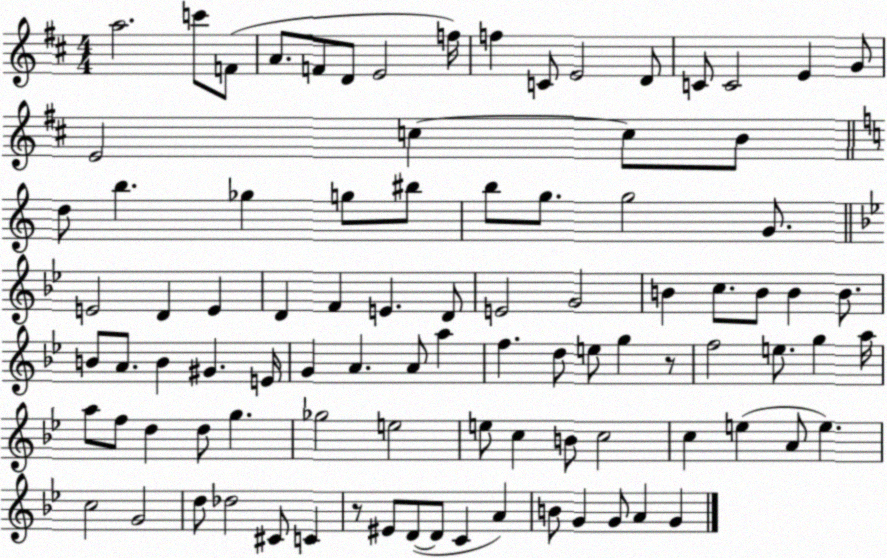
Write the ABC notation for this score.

X:1
T:
M:4/4
L:1/8
K:D
a6 =c' (=F | A3/2 =F D E4 =f/2) | =f2 =C E4 D | =C =C4 E2 G |
E4 =c2- =c B ||
K:C
d b3 _g2 =g ^b | b g3/2 g4 G3/2 ||
K:Bb
=E4 D2 =E2 | D2 F2 =E3 D | =E4 G4 | =B2 c3/2 =B =B2 =B3/2 |
=B A3/2 =B2 ^G3 =E/2 | G2 A3 A a2 | f3 d =e g2 z | f4 =e3/2 g2 a/2 |
a f d2 d g3 | _g4 =e4 | =e c2 =B c4 | c2 (=e2 A =e3) |
c4 G4 | d _d4 ^C =C2 | z ^E (D- D C2 A2) | =B G2 G A2 G2 |]